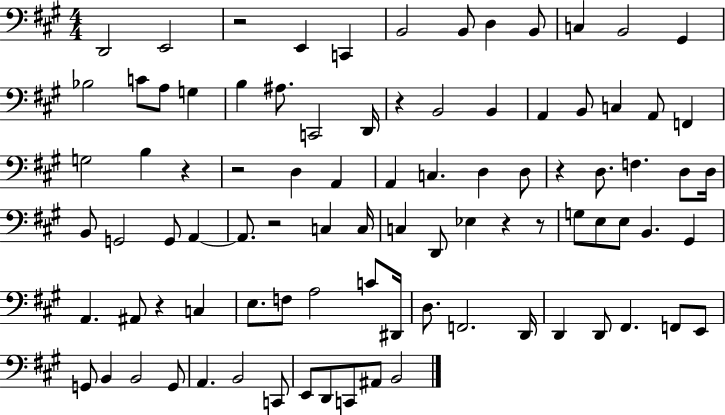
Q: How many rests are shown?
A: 9